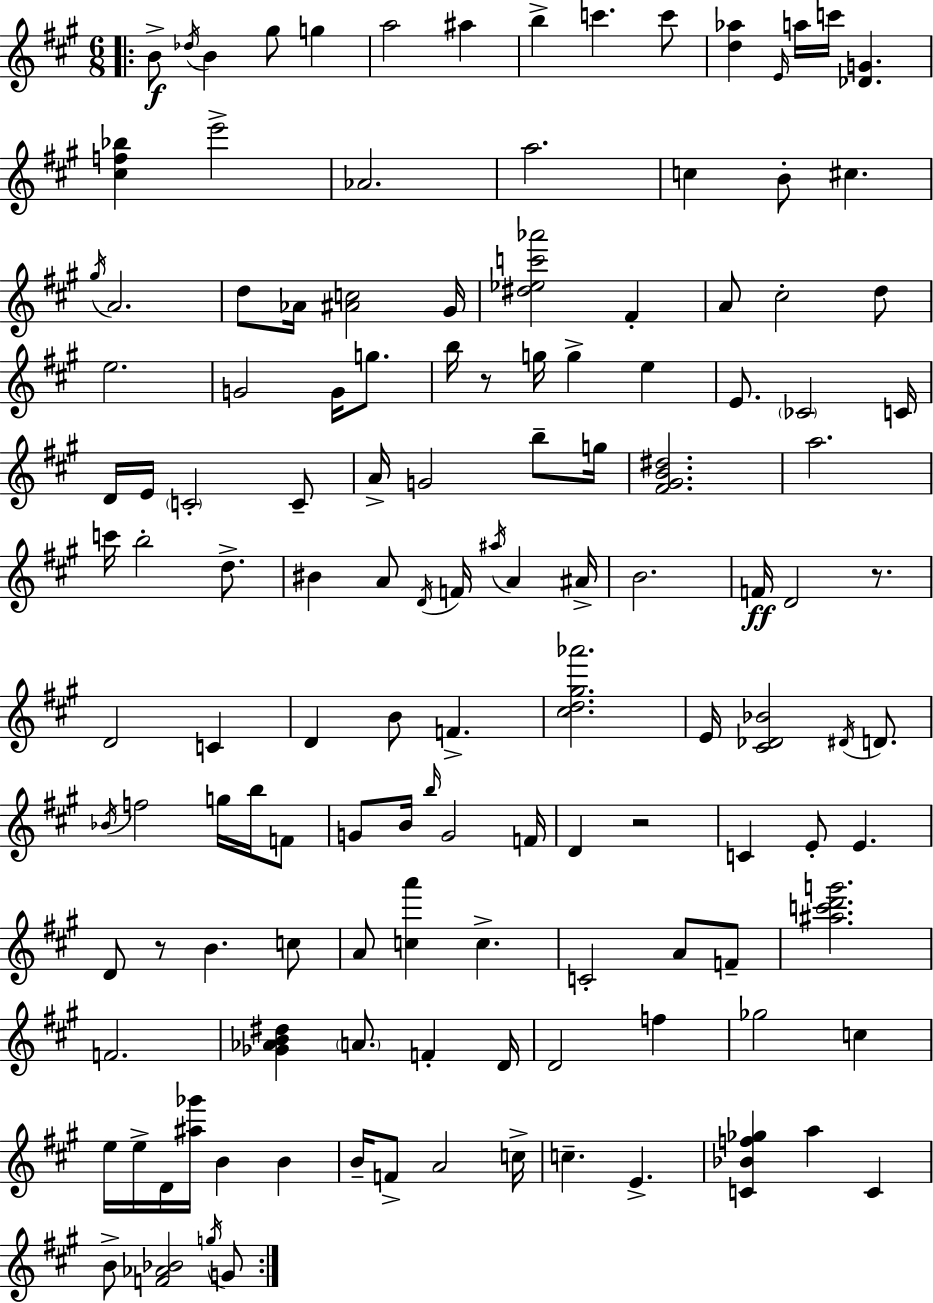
B4/e {Db5/s} B4/q G#5/e G5/q A5/h A#5/q B5/q C6/q. C6/e [D5,Ab5]/q {E4/s} A5/s C6/s [Db4,G4]/q. [C#5,F5,Bb5]/q E6/h Ab4/h. A5/h. C5/q B4/e C#5/q. {G#5/s} A4/h. D5/e Ab4/s [A#4,C5]/h G#4/s [D#5,Eb5,C6,Ab6]/h F#4/q A4/e C#5/h D5/e E5/h. G4/h G4/s G5/e. B5/s R/e G5/s G5/q E5/q E4/e. Cb4/h C4/s D4/s E4/s C4/h C4/e A4/s G4/h B5/e G5/s [F#4,G#4,B4,D#5]/h. A5/h. C6/s B5/h D5/e. B#4/q A4/e {D4/s} F4/s {A#5/s} A4/q A#4/s B4/h. F4/s D4/h R/e. D4/h C4/q D4/q B4/e F4/q. [C#5,D5,G#5,Ab6]/h. E4/s [C#4,Db4,Bb4]/h {D#4/s} D4/e. {Bb4/s} F5/h G5/s B5/s F4/e G4/e B4/s {B5/s} G4/h F4/s D4/q R/h C4/q E4/e E4/q. D4/e R/e B4/q. C5/e A4/e [C5,A6]/q C5/q. C4/h A4/e F4/e [A#5,C6,D6,G6]/h. F4/h. [Gb4,Ab4,B4,D#5]/q A4/e. F4/q D4/s D4/h F5/q Gb5/h C5/q E5/s E5/s D4/s [A#5,Gb6]/s B4/q B4/q B4/s F4/e A4/h C5/s C5/q. E4/q. [C4,Bb4,F5,Gb5]/q A5/q C4/q B4/e [F4,Ab4,Bb4]/h {G5/s} G4/e